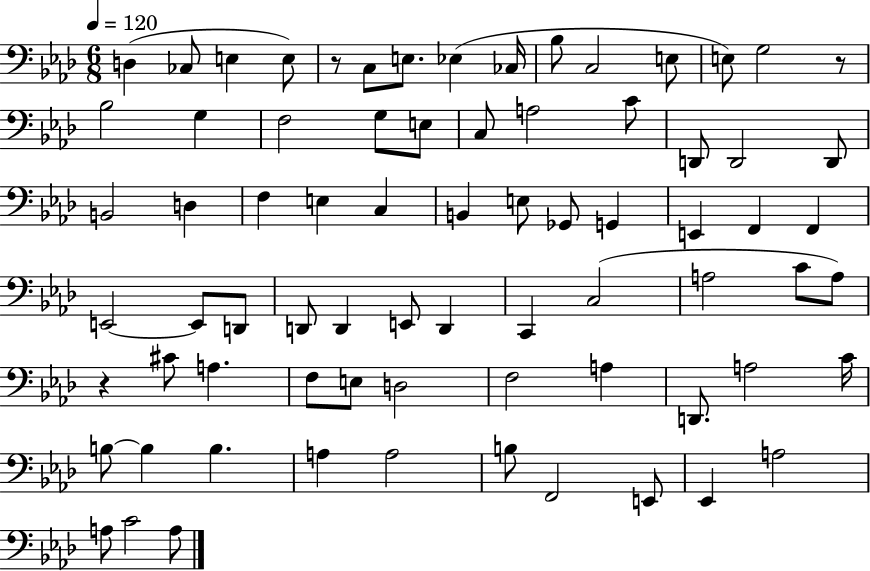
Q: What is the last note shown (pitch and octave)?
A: A3